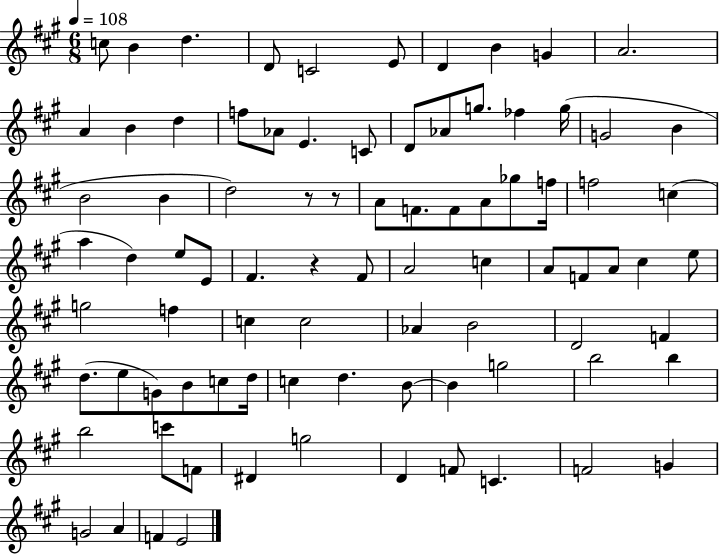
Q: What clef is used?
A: treble